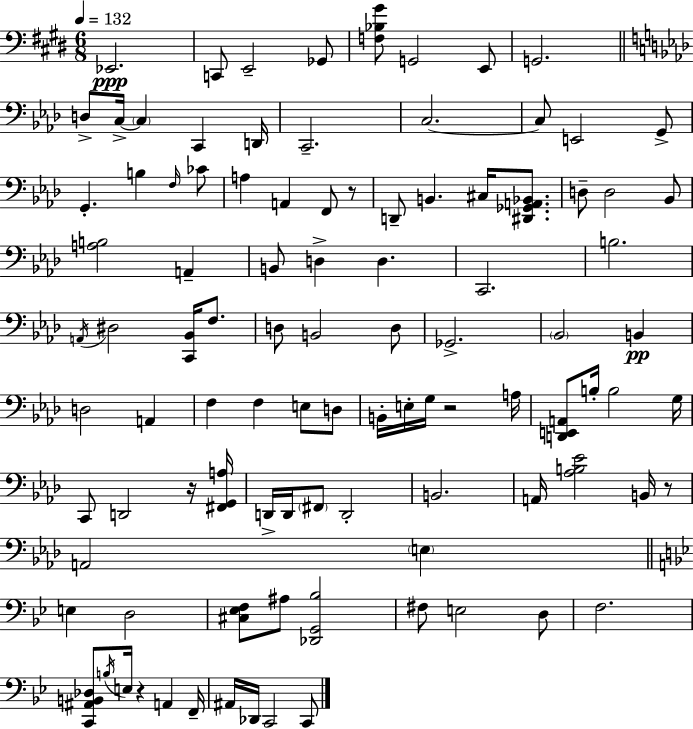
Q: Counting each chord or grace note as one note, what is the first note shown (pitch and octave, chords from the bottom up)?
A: Eb2